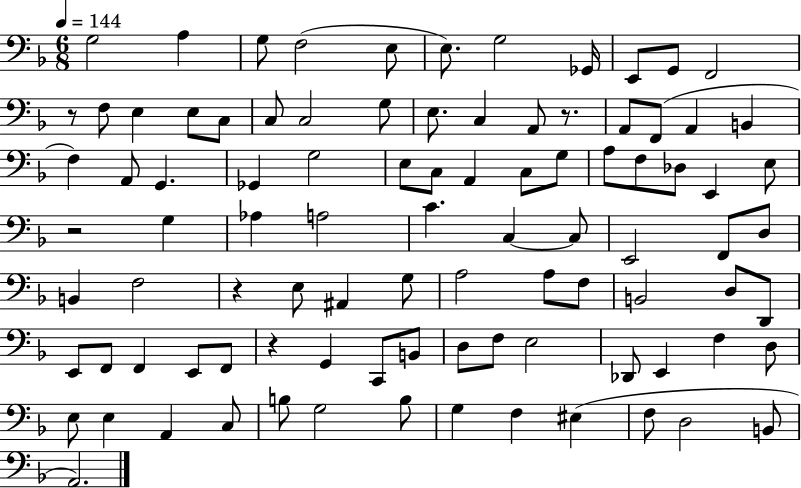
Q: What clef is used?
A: bass